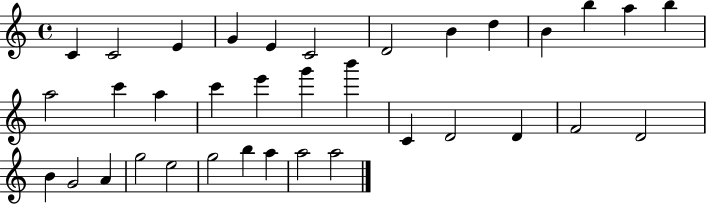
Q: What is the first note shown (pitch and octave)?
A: C4